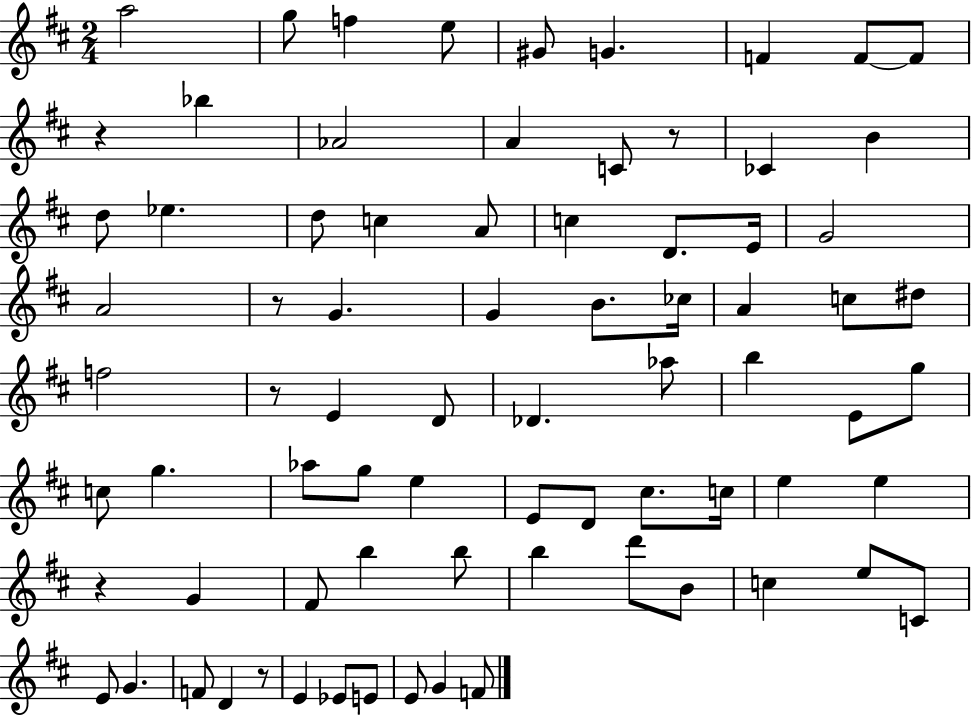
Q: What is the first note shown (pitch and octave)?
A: A5